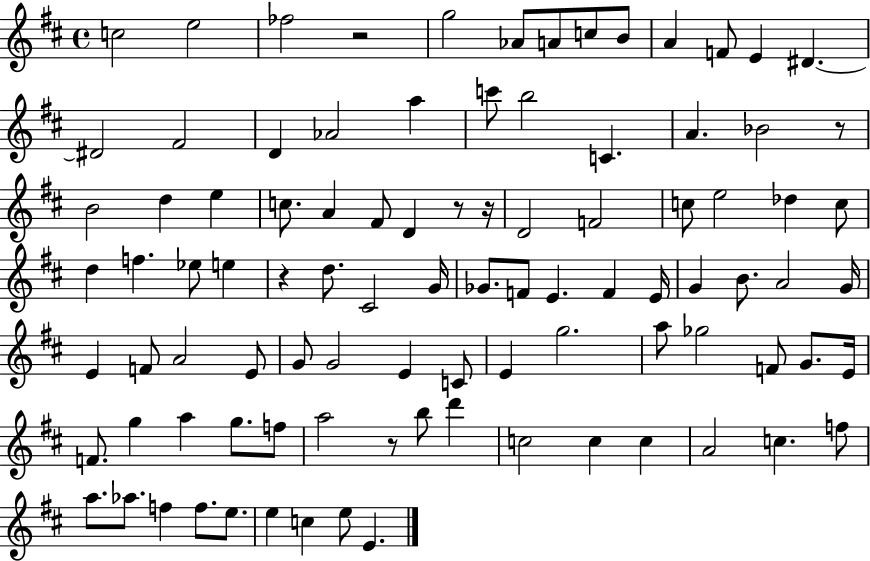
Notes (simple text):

C5/h E5/h Fb5/h R/h G5/h Ab4/e A4/e C5/e B4/e A4/q F4/e E4/q D#4/q. D#4/h F#4/h D4/q Ab4/h A5/q C6/e B5/h C4/q. A4/q. Bb4/h R/e B4/h D5/q E5/q C5/e. A4/q F#4/e D4/q R/e R/s D4/h F4/h C5/e E5/h Db5/q C5/e D5/q F5/q. Eb5/e E5/q R/q D5/e. C#4/h G4/s Gb4/e. F4/e E4/q. F4/q E4/s G4/q B4/e. A4/h G4/s E4/q F4/e A4/h E4/e G4/e G4/h E4/q C4/e E4/q G5/h. A5/e Gb5/h F4/e G4/e. E4/s F4/e. G5/q A5/q G5/e. F5/e A5/h R/e B5/e D6/q C5/h C5/q C5/q A4/h C5/q. F5/e A5/e. Ab5/e. F5/q F5/e. E5/e. E5/q C5/q E5/e E4/q.